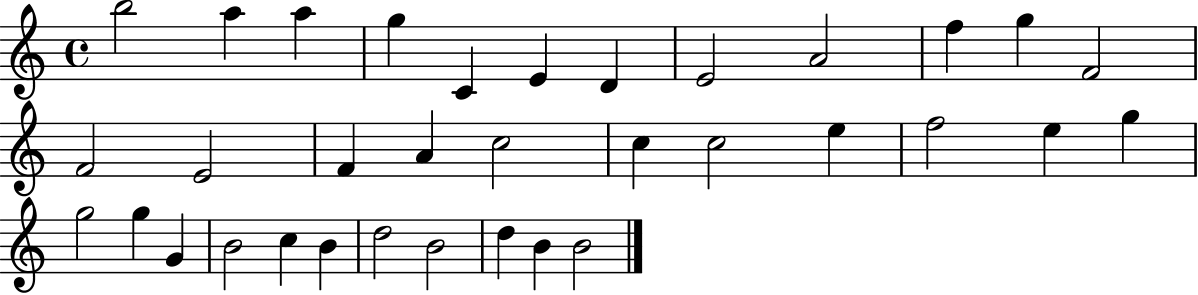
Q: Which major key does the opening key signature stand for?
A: C major